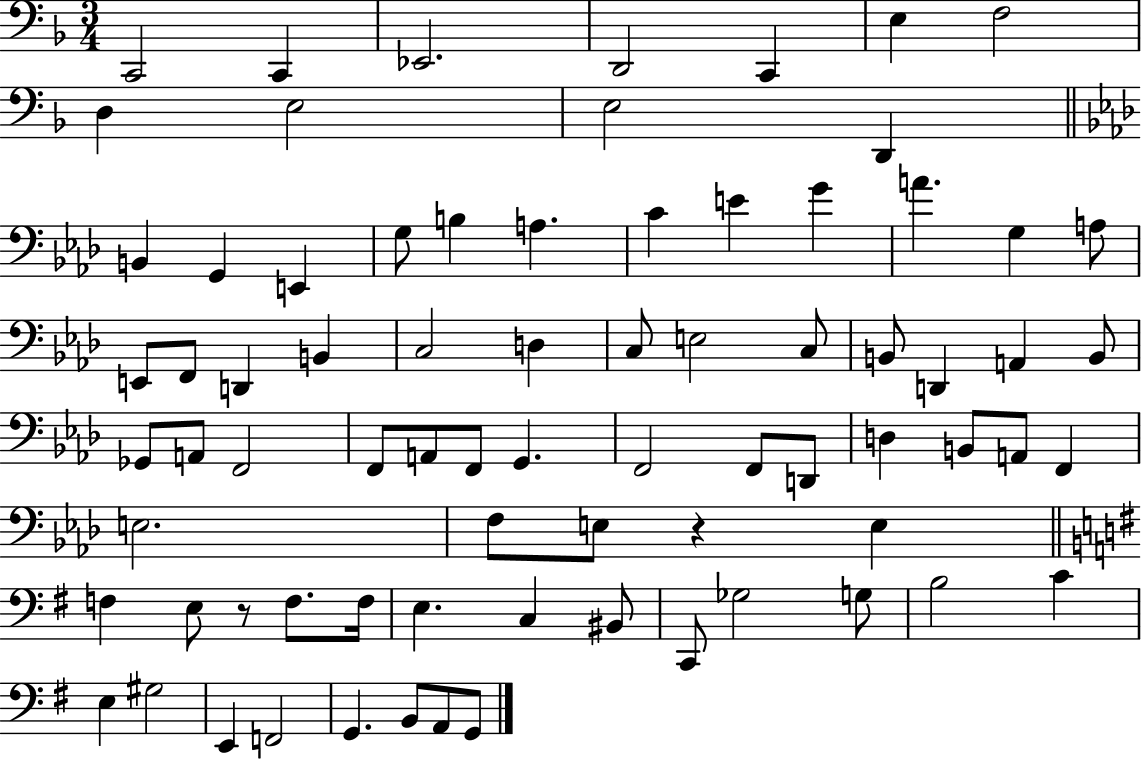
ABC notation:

X:1
T:
M:3/4
L:1/8
K:F clef=bass
C,,4 C,,2 | _E,,6 | D,,4 C,,2 | E,2 F,4 |
D,2 E,4 | E,4 D,,2 ||
K:Ab clef=bass
=B,,2 G,,2 =E,,2 | G, =B,2 =A,3 | C2 =E2 G2 | =A3 G,2 =A, |
=E,, F,, =D,,2 =B,,2 | C,4 =D,2 | C, =E,4 C, | =B,, =D,,2 =A,,2 =B,, |
_G,, =A,, F,,4 | F,, =A,, F,, G,,3 | F,,4 F,, =D,, | =D,2 =B,, =A,, F,,2 |
=E,6 | F, =E, z2 =E,2 ||
K:G clef=bass
=F,2 E, z =F,3/2 =F,/2 | E,3 C,2 ^B,, | C,, _G,4 =G, | B,4 C2 |
E,2 ^G,4 | E,,2 =F,,4 | G,,3 B,, A,, G,, |]